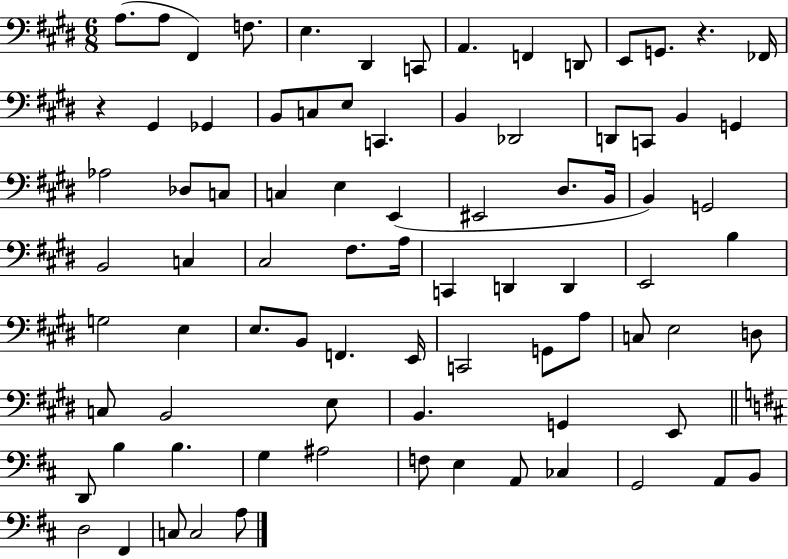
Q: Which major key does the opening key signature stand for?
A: E major